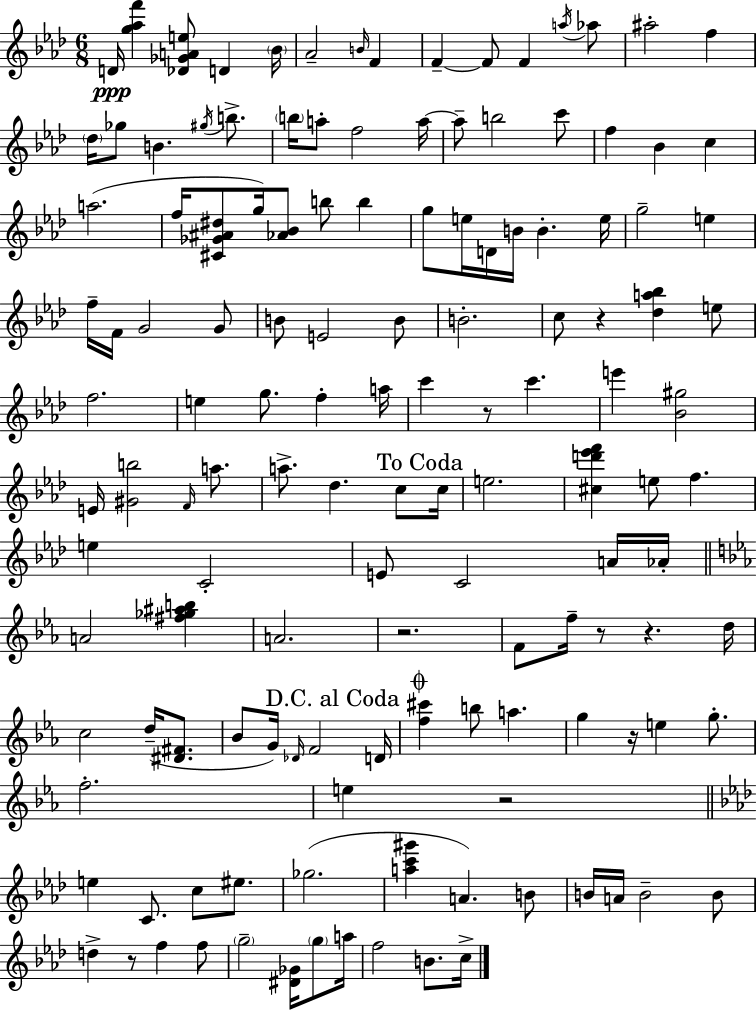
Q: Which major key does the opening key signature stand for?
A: Ab major